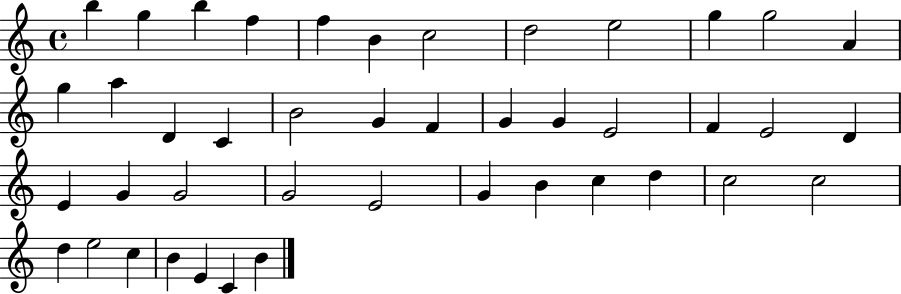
X:1
T:
M:C
L:1/8
K:C
b2 g2 b2 f2 | f2 B2 c4 | d4 e4 | g2 g4 A2 |
g2 a2 D2 C2 | B4 G2 F2 | G2 G2 E4 | F2 E4 D2 |
E2 G2 G4 | G4 E4 | G2 B2 c2 d2 | c4 c4 |
d2 e4 c2 | B2 E2 C2 B2 |]